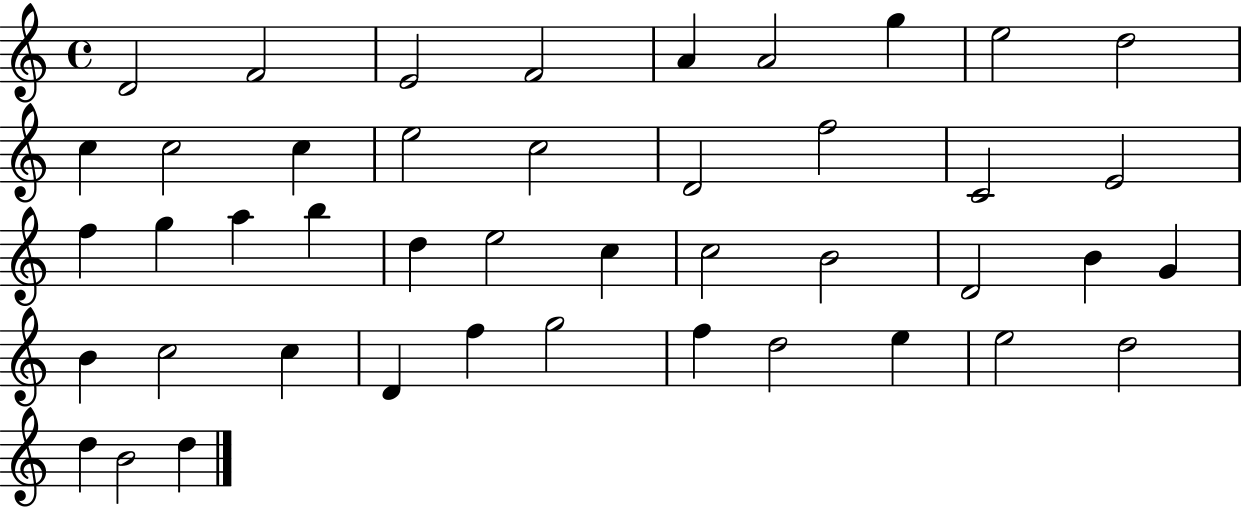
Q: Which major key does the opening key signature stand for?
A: C major